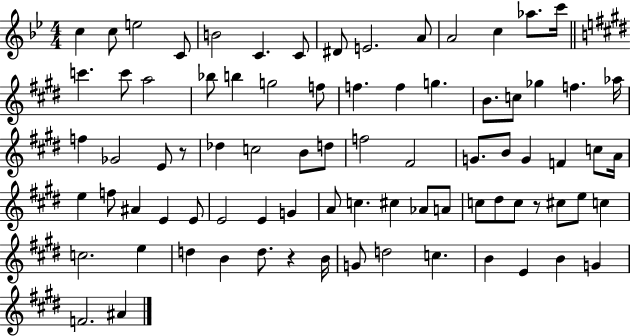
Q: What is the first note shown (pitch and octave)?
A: C5